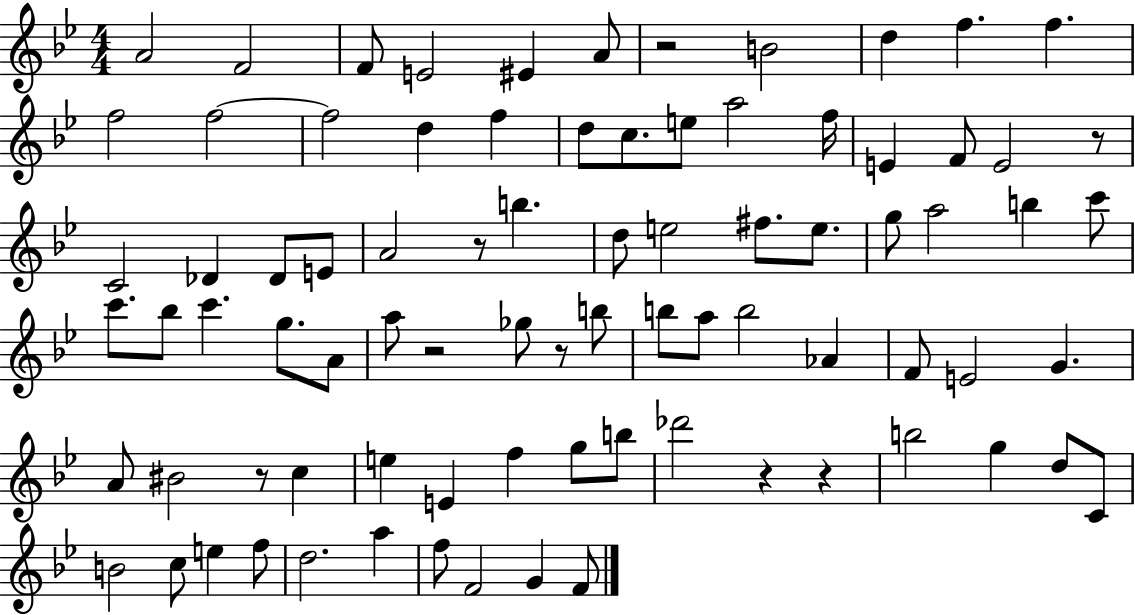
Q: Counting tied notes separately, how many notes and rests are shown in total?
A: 83